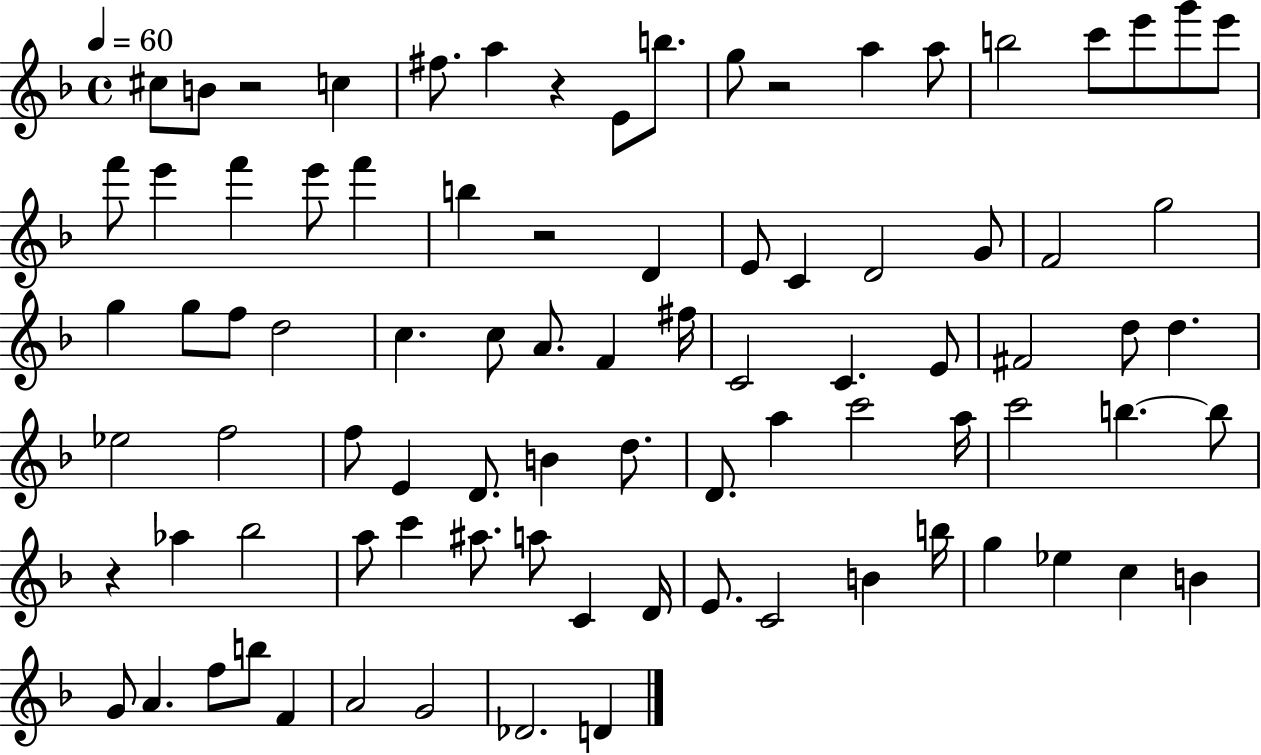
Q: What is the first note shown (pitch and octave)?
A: C#5